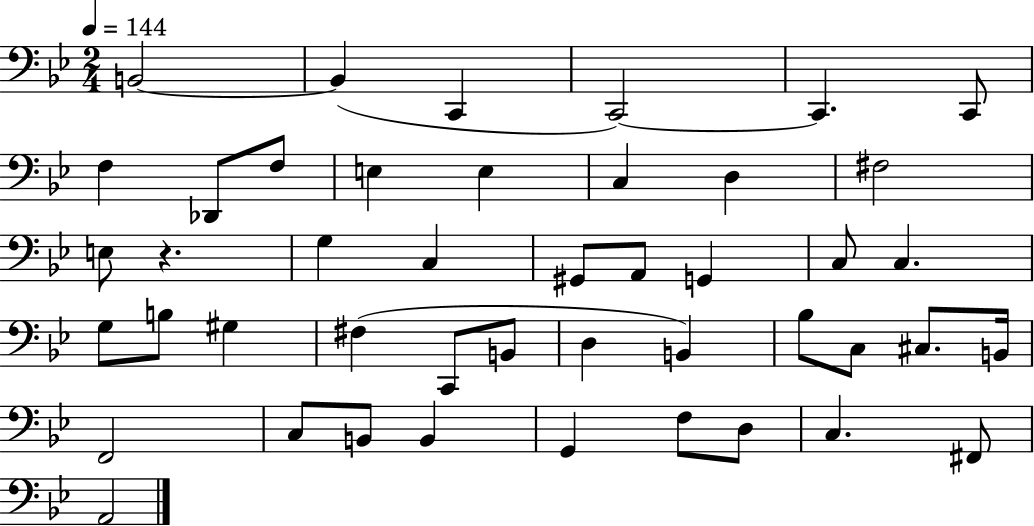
{
  \clef bass
  \numericTimeSignature
  \time 2/4
  \key bes \major
  \tempo 4 = 144
  b,2~ | b,4( c,4 | c,2~) | c,4. c,8 | \break f4 des,8 f8 | e4 e4 | c4 d4 | fis2 | \break e8 r4. | g4 c4 | gis,8 a,8 g,4 | c8 c4. | \break g8 b8 gis4 | fis4( c,8 b,8 | d4 b,4) | bes8 c8 cis8. b,16 | \break f,2 | c8 b,8 b,4 | g,4 f8 d8 | c4. fis,8 | \break a,2 | \bar "|."
}